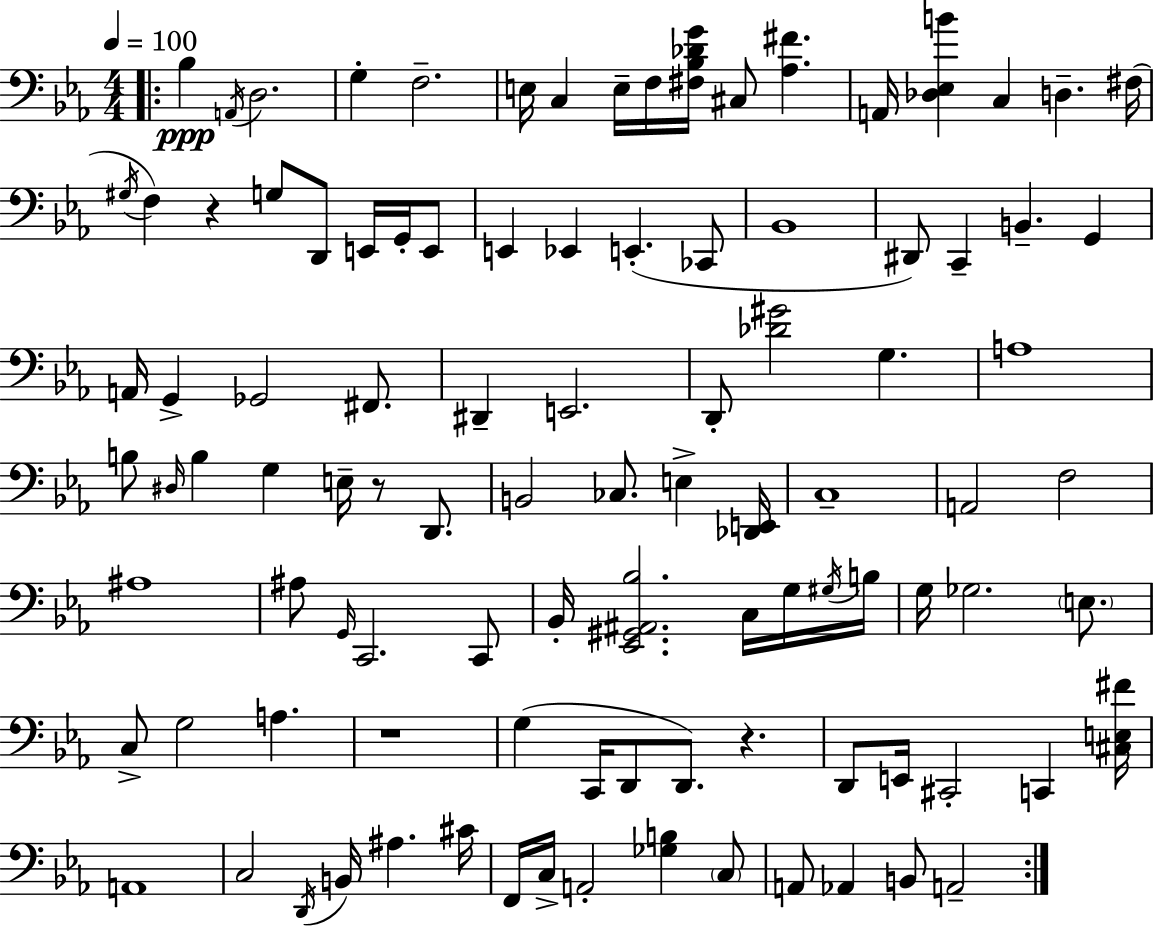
Bb3/q {A2/s} D3/h. G3/q F3/h. E3/s C3/q E3/s F3/s [F#3,Bb3,Db4,G4]/s C#3/e [Ab3,F#4]/q. A2/s [Db3,Eb3,B4]/q C3/q D3/q. F#3/s {G#3/s} F3/q R/q G3/e D2/e E2/s G2/s E2/e E2/q Eb2/q E2/q. Cb2/e Bb2/w D#2/e C2/q B2/q. G2/q A2/s G2/q Gb2/h F#2/e. D#2/q E2/h. D2/e [Db4,G#4]/h G3/q. A3/w B3/e {D#3/s} B3/q G3/q E3/s R/e D2/e. B2/h Cb3/e. E3/q [Db2,E2]/s C3/w A2/h F3/h A#3/w A#3/e {G2/s} C2/h. C2/e Bb2/s [Eb2,G#2,A#2,Bb3]/h. C3/s G3/s {G#3/s} B3/s G3/s Gb3/h. E3/e. C3/e G3/h A3/q. R/w G3/q C2/s D2/e D2/e. R/q. D2/e E2/s C#2/h C2/q [C#3,E3,F#4]/s A2/w C3/h {D2/s} B2/s A#3/q. C#4/s F2/s C3/s A2/h [Gb3,B3]/q C3/e A2/e Ab2/q B2/e A2/h